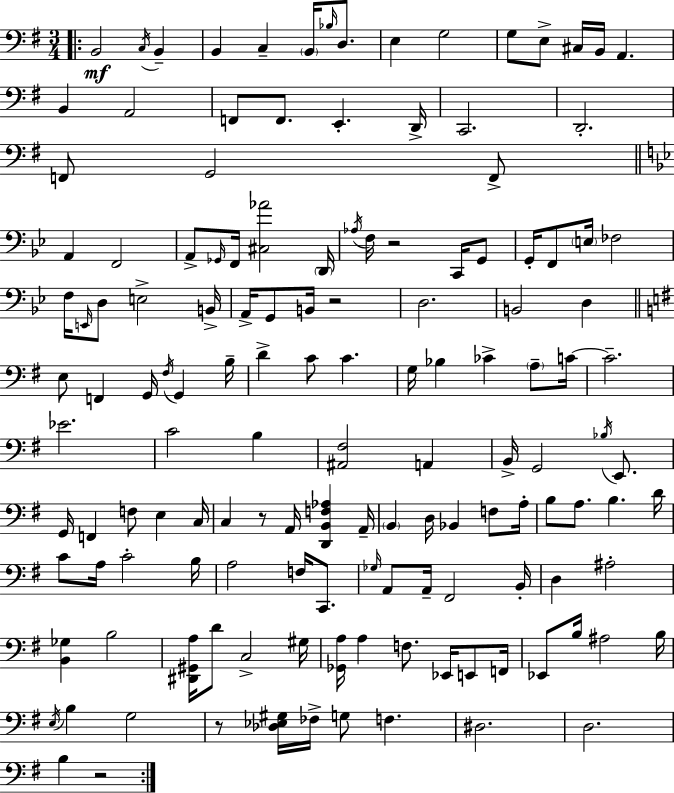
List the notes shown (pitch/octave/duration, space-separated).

B2/h {C3/s} B2/q B2/q C3/q B2/s {Bb3/s} D3/e. E3/q G3/h G3/e E3/e C#3/s B2/s A2/q. B2/q A2/h F2/e F2/e. E2/q. D2/s C2/h. D2/h. F2/e G2/h F2/e A2/q F2/h A2/e {Gb2/s} F2/s [C#3,Ab4]/h D2/s {Ab3/s} F3/s R/h C2/s G2/e G2/s F2/e E3/s Fb3/h F3/s {E2/s} D3/e E3/h B2/s A2/s G2/e B2/s R/h D3/h. B2/h D3/q E3/e F2/q G2/s {F#3/s} G2/q B3/s D4/q C4/e C4/q. G3/s Bb3/q Cb4/q A3/e C4/s C4/h. Eb4/h. C4/h B3/q [A#2,F#3]/h A2/q B2/s G2/h {Bb3/s} E2/e. G2/s F2/q F3/e E3/q C3/s C3/q R/e A2/s [D2,B2,F3,Ab3]/q A2/s B2/q D3/s Bb2/q F3/e A3/s B3/e A3/e. B3/q. D4/s C4/e A3/s C4/h B3/s A3/h F3/s C2/e. {Gb3/s} A2/e A2/s F#2/h B2/s D3/q A#3/h [B2,Gb3]/q B3/h [D#2,G#2,A3]/s D4/e C3/h G#3/s [Gb2,A3]/s A3/q F3/e. Eb2/s E2/e F2/s Eb2/e B3/s A#3/h B3/s {E3/s} B3/q G3/h R/e [Db3,Eb3,G#3]/s Fb3/s G3/e F3/q. D#3/h. D3/h. B3/q R/h